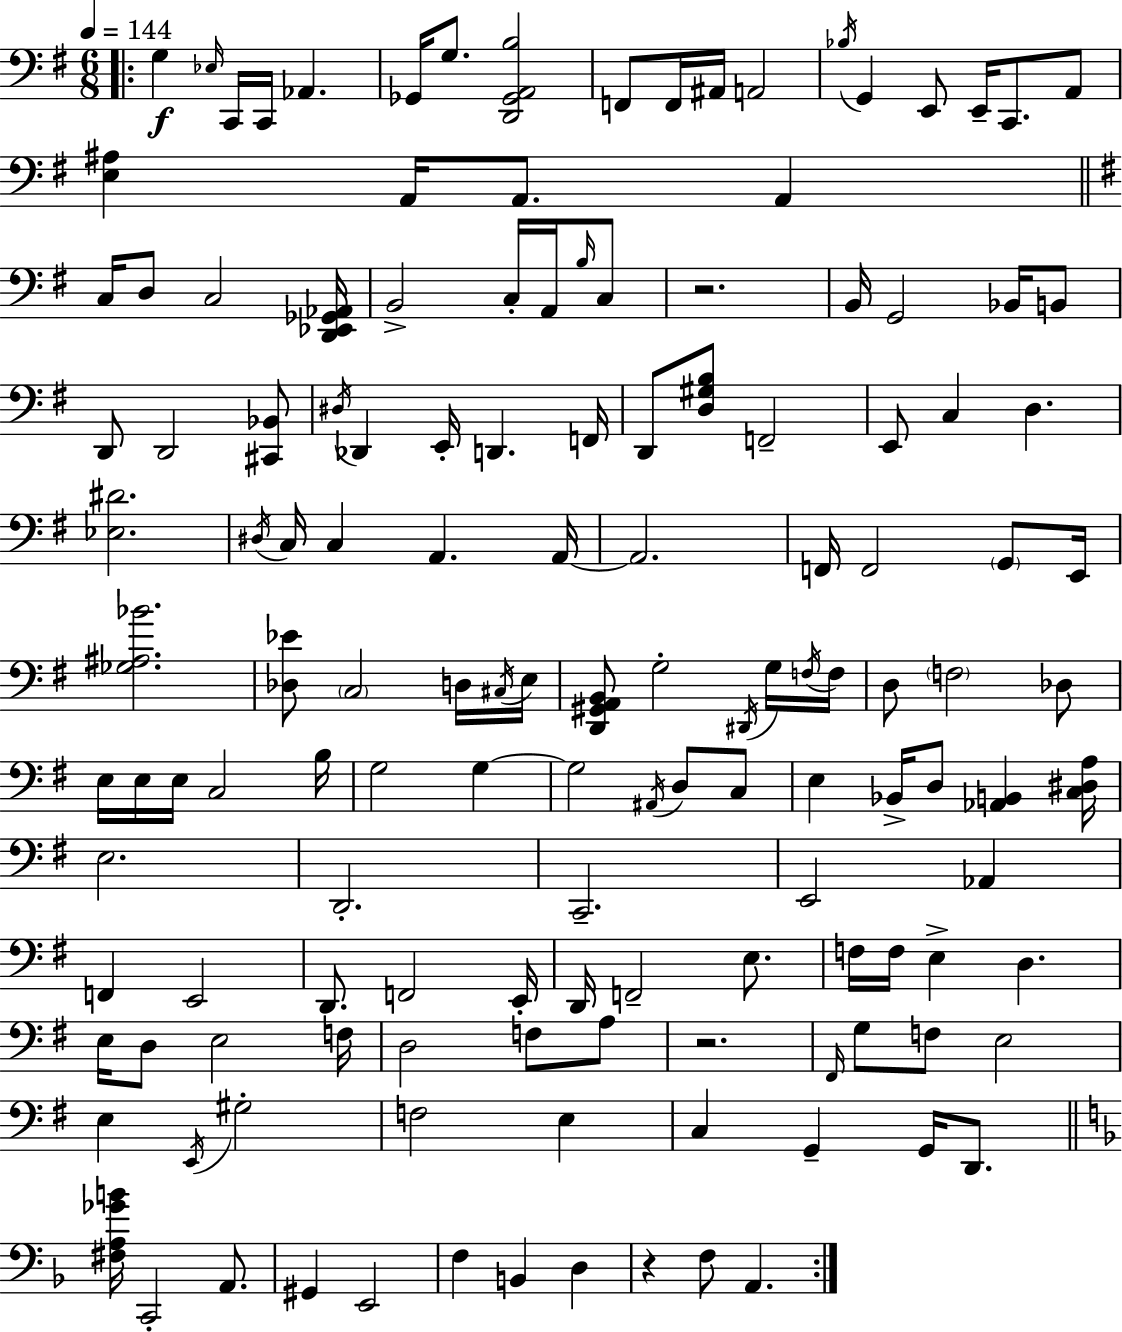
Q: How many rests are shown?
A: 3